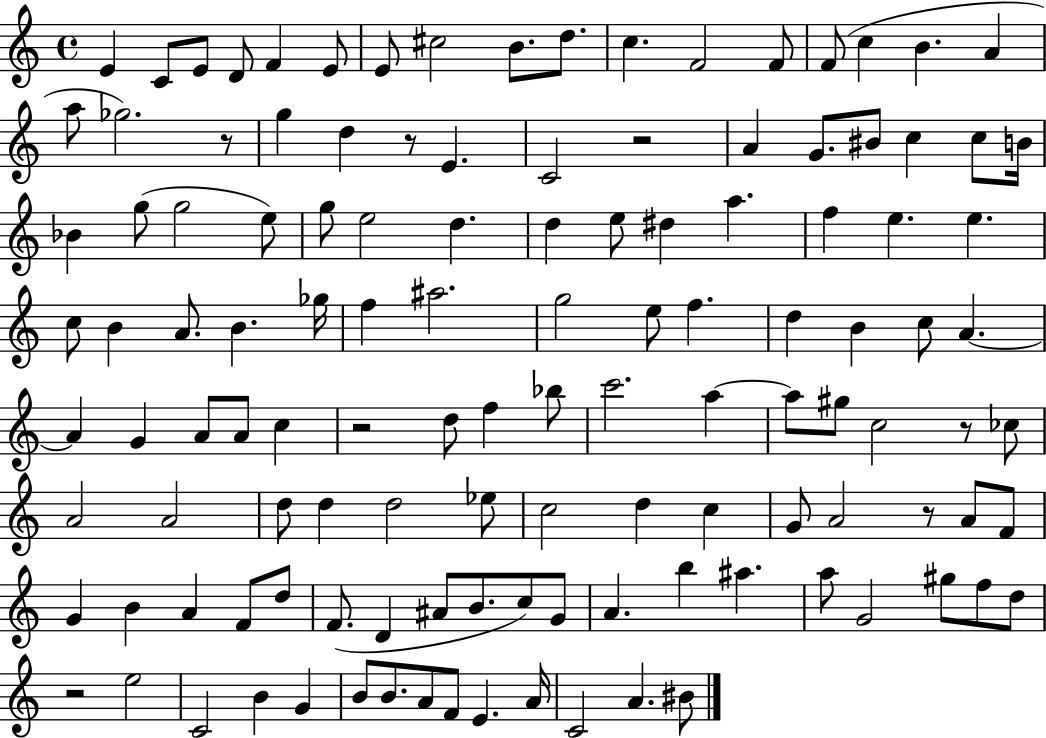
{
  \clef treble
  \time 4/4
  \defaultTimeSignature
  \key c \major
  e'4 c'8 e'8 d'8 f'4 e'8 | e'8 cis''2 b'8. d''8. | c''4. f'2 f'8 | f'8( c''4 b'4. a'4 | \break a''8 ges''2.) r8 | g''4 d''4 r8 e'4. | c'2 r2 | a'4 g'8. bis'8 c''4 c''8 b'16 | \break bes'4 g''8( g''2 e''8) | g''8 e''2 d''4. | d''4 e''8 dis''4 a''4. | f''4 e''4. e''4. | \break c''8 b'4 a'8. b'4. ges''16 | f''4 ais''2. | g''2 e''8 f''4. | d''4 b'4 c''8 a'4.~ | \break a'4 g'4 a'8 a'8 c''4 | r2 d''8 f''4 bes''8 | c'''2. a''4~ | a''8 gis''8 c''2 r8 ces''8 | \break a'2 a'2 | d''8 d''4 d''2 ees''8 | c''2 d''4 c''4 | g'8 a'2 r8 a'8 f'8 | \break g'4 b'4 a'4 f'8 d''8 | f'8.( d'4 ais'8 b'8. c''8) g'8 | a'4. b''4 ais''4. | a''8 g'2 gis''8 f''8 d''8 | \break r2 e''2 | c'2 b'4 g'4 | b'8 b'8. a'8 f'8 e'4. a'16 | c'2 a'4. bis'8 | \break \bar "|."
}